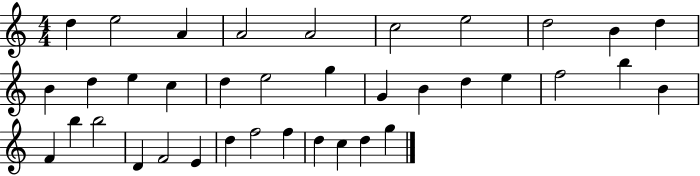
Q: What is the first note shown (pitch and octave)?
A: D5